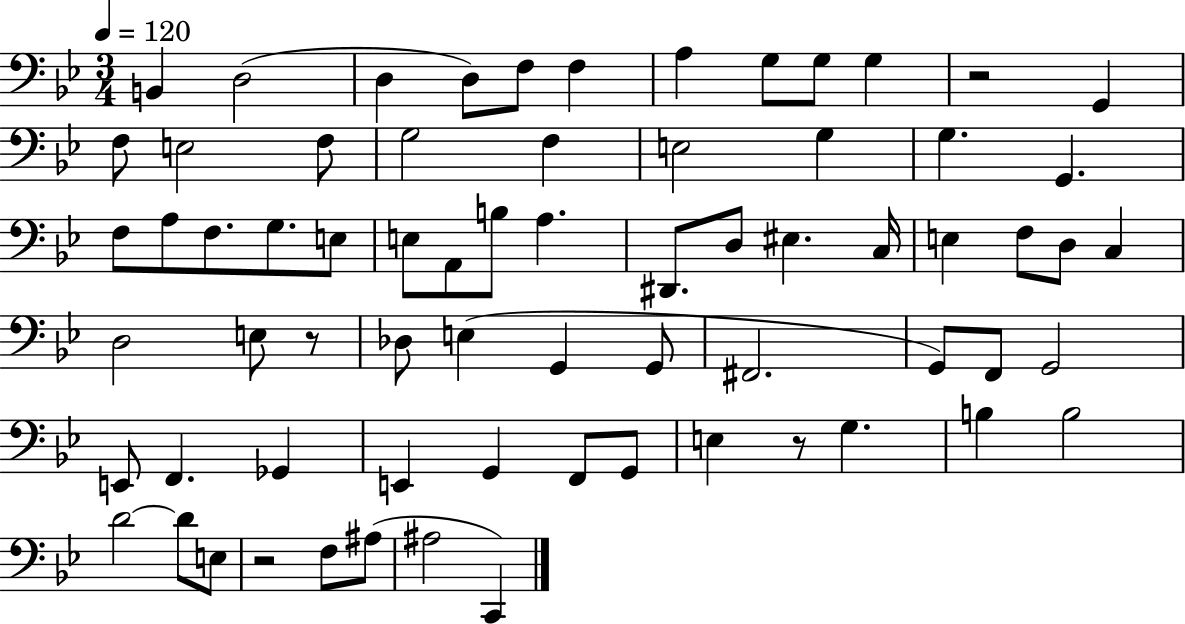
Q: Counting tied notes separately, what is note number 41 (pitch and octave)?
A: E3